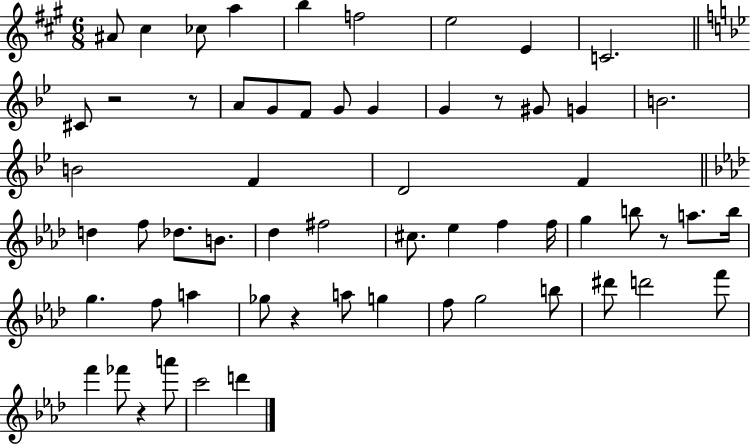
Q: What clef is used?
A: treble